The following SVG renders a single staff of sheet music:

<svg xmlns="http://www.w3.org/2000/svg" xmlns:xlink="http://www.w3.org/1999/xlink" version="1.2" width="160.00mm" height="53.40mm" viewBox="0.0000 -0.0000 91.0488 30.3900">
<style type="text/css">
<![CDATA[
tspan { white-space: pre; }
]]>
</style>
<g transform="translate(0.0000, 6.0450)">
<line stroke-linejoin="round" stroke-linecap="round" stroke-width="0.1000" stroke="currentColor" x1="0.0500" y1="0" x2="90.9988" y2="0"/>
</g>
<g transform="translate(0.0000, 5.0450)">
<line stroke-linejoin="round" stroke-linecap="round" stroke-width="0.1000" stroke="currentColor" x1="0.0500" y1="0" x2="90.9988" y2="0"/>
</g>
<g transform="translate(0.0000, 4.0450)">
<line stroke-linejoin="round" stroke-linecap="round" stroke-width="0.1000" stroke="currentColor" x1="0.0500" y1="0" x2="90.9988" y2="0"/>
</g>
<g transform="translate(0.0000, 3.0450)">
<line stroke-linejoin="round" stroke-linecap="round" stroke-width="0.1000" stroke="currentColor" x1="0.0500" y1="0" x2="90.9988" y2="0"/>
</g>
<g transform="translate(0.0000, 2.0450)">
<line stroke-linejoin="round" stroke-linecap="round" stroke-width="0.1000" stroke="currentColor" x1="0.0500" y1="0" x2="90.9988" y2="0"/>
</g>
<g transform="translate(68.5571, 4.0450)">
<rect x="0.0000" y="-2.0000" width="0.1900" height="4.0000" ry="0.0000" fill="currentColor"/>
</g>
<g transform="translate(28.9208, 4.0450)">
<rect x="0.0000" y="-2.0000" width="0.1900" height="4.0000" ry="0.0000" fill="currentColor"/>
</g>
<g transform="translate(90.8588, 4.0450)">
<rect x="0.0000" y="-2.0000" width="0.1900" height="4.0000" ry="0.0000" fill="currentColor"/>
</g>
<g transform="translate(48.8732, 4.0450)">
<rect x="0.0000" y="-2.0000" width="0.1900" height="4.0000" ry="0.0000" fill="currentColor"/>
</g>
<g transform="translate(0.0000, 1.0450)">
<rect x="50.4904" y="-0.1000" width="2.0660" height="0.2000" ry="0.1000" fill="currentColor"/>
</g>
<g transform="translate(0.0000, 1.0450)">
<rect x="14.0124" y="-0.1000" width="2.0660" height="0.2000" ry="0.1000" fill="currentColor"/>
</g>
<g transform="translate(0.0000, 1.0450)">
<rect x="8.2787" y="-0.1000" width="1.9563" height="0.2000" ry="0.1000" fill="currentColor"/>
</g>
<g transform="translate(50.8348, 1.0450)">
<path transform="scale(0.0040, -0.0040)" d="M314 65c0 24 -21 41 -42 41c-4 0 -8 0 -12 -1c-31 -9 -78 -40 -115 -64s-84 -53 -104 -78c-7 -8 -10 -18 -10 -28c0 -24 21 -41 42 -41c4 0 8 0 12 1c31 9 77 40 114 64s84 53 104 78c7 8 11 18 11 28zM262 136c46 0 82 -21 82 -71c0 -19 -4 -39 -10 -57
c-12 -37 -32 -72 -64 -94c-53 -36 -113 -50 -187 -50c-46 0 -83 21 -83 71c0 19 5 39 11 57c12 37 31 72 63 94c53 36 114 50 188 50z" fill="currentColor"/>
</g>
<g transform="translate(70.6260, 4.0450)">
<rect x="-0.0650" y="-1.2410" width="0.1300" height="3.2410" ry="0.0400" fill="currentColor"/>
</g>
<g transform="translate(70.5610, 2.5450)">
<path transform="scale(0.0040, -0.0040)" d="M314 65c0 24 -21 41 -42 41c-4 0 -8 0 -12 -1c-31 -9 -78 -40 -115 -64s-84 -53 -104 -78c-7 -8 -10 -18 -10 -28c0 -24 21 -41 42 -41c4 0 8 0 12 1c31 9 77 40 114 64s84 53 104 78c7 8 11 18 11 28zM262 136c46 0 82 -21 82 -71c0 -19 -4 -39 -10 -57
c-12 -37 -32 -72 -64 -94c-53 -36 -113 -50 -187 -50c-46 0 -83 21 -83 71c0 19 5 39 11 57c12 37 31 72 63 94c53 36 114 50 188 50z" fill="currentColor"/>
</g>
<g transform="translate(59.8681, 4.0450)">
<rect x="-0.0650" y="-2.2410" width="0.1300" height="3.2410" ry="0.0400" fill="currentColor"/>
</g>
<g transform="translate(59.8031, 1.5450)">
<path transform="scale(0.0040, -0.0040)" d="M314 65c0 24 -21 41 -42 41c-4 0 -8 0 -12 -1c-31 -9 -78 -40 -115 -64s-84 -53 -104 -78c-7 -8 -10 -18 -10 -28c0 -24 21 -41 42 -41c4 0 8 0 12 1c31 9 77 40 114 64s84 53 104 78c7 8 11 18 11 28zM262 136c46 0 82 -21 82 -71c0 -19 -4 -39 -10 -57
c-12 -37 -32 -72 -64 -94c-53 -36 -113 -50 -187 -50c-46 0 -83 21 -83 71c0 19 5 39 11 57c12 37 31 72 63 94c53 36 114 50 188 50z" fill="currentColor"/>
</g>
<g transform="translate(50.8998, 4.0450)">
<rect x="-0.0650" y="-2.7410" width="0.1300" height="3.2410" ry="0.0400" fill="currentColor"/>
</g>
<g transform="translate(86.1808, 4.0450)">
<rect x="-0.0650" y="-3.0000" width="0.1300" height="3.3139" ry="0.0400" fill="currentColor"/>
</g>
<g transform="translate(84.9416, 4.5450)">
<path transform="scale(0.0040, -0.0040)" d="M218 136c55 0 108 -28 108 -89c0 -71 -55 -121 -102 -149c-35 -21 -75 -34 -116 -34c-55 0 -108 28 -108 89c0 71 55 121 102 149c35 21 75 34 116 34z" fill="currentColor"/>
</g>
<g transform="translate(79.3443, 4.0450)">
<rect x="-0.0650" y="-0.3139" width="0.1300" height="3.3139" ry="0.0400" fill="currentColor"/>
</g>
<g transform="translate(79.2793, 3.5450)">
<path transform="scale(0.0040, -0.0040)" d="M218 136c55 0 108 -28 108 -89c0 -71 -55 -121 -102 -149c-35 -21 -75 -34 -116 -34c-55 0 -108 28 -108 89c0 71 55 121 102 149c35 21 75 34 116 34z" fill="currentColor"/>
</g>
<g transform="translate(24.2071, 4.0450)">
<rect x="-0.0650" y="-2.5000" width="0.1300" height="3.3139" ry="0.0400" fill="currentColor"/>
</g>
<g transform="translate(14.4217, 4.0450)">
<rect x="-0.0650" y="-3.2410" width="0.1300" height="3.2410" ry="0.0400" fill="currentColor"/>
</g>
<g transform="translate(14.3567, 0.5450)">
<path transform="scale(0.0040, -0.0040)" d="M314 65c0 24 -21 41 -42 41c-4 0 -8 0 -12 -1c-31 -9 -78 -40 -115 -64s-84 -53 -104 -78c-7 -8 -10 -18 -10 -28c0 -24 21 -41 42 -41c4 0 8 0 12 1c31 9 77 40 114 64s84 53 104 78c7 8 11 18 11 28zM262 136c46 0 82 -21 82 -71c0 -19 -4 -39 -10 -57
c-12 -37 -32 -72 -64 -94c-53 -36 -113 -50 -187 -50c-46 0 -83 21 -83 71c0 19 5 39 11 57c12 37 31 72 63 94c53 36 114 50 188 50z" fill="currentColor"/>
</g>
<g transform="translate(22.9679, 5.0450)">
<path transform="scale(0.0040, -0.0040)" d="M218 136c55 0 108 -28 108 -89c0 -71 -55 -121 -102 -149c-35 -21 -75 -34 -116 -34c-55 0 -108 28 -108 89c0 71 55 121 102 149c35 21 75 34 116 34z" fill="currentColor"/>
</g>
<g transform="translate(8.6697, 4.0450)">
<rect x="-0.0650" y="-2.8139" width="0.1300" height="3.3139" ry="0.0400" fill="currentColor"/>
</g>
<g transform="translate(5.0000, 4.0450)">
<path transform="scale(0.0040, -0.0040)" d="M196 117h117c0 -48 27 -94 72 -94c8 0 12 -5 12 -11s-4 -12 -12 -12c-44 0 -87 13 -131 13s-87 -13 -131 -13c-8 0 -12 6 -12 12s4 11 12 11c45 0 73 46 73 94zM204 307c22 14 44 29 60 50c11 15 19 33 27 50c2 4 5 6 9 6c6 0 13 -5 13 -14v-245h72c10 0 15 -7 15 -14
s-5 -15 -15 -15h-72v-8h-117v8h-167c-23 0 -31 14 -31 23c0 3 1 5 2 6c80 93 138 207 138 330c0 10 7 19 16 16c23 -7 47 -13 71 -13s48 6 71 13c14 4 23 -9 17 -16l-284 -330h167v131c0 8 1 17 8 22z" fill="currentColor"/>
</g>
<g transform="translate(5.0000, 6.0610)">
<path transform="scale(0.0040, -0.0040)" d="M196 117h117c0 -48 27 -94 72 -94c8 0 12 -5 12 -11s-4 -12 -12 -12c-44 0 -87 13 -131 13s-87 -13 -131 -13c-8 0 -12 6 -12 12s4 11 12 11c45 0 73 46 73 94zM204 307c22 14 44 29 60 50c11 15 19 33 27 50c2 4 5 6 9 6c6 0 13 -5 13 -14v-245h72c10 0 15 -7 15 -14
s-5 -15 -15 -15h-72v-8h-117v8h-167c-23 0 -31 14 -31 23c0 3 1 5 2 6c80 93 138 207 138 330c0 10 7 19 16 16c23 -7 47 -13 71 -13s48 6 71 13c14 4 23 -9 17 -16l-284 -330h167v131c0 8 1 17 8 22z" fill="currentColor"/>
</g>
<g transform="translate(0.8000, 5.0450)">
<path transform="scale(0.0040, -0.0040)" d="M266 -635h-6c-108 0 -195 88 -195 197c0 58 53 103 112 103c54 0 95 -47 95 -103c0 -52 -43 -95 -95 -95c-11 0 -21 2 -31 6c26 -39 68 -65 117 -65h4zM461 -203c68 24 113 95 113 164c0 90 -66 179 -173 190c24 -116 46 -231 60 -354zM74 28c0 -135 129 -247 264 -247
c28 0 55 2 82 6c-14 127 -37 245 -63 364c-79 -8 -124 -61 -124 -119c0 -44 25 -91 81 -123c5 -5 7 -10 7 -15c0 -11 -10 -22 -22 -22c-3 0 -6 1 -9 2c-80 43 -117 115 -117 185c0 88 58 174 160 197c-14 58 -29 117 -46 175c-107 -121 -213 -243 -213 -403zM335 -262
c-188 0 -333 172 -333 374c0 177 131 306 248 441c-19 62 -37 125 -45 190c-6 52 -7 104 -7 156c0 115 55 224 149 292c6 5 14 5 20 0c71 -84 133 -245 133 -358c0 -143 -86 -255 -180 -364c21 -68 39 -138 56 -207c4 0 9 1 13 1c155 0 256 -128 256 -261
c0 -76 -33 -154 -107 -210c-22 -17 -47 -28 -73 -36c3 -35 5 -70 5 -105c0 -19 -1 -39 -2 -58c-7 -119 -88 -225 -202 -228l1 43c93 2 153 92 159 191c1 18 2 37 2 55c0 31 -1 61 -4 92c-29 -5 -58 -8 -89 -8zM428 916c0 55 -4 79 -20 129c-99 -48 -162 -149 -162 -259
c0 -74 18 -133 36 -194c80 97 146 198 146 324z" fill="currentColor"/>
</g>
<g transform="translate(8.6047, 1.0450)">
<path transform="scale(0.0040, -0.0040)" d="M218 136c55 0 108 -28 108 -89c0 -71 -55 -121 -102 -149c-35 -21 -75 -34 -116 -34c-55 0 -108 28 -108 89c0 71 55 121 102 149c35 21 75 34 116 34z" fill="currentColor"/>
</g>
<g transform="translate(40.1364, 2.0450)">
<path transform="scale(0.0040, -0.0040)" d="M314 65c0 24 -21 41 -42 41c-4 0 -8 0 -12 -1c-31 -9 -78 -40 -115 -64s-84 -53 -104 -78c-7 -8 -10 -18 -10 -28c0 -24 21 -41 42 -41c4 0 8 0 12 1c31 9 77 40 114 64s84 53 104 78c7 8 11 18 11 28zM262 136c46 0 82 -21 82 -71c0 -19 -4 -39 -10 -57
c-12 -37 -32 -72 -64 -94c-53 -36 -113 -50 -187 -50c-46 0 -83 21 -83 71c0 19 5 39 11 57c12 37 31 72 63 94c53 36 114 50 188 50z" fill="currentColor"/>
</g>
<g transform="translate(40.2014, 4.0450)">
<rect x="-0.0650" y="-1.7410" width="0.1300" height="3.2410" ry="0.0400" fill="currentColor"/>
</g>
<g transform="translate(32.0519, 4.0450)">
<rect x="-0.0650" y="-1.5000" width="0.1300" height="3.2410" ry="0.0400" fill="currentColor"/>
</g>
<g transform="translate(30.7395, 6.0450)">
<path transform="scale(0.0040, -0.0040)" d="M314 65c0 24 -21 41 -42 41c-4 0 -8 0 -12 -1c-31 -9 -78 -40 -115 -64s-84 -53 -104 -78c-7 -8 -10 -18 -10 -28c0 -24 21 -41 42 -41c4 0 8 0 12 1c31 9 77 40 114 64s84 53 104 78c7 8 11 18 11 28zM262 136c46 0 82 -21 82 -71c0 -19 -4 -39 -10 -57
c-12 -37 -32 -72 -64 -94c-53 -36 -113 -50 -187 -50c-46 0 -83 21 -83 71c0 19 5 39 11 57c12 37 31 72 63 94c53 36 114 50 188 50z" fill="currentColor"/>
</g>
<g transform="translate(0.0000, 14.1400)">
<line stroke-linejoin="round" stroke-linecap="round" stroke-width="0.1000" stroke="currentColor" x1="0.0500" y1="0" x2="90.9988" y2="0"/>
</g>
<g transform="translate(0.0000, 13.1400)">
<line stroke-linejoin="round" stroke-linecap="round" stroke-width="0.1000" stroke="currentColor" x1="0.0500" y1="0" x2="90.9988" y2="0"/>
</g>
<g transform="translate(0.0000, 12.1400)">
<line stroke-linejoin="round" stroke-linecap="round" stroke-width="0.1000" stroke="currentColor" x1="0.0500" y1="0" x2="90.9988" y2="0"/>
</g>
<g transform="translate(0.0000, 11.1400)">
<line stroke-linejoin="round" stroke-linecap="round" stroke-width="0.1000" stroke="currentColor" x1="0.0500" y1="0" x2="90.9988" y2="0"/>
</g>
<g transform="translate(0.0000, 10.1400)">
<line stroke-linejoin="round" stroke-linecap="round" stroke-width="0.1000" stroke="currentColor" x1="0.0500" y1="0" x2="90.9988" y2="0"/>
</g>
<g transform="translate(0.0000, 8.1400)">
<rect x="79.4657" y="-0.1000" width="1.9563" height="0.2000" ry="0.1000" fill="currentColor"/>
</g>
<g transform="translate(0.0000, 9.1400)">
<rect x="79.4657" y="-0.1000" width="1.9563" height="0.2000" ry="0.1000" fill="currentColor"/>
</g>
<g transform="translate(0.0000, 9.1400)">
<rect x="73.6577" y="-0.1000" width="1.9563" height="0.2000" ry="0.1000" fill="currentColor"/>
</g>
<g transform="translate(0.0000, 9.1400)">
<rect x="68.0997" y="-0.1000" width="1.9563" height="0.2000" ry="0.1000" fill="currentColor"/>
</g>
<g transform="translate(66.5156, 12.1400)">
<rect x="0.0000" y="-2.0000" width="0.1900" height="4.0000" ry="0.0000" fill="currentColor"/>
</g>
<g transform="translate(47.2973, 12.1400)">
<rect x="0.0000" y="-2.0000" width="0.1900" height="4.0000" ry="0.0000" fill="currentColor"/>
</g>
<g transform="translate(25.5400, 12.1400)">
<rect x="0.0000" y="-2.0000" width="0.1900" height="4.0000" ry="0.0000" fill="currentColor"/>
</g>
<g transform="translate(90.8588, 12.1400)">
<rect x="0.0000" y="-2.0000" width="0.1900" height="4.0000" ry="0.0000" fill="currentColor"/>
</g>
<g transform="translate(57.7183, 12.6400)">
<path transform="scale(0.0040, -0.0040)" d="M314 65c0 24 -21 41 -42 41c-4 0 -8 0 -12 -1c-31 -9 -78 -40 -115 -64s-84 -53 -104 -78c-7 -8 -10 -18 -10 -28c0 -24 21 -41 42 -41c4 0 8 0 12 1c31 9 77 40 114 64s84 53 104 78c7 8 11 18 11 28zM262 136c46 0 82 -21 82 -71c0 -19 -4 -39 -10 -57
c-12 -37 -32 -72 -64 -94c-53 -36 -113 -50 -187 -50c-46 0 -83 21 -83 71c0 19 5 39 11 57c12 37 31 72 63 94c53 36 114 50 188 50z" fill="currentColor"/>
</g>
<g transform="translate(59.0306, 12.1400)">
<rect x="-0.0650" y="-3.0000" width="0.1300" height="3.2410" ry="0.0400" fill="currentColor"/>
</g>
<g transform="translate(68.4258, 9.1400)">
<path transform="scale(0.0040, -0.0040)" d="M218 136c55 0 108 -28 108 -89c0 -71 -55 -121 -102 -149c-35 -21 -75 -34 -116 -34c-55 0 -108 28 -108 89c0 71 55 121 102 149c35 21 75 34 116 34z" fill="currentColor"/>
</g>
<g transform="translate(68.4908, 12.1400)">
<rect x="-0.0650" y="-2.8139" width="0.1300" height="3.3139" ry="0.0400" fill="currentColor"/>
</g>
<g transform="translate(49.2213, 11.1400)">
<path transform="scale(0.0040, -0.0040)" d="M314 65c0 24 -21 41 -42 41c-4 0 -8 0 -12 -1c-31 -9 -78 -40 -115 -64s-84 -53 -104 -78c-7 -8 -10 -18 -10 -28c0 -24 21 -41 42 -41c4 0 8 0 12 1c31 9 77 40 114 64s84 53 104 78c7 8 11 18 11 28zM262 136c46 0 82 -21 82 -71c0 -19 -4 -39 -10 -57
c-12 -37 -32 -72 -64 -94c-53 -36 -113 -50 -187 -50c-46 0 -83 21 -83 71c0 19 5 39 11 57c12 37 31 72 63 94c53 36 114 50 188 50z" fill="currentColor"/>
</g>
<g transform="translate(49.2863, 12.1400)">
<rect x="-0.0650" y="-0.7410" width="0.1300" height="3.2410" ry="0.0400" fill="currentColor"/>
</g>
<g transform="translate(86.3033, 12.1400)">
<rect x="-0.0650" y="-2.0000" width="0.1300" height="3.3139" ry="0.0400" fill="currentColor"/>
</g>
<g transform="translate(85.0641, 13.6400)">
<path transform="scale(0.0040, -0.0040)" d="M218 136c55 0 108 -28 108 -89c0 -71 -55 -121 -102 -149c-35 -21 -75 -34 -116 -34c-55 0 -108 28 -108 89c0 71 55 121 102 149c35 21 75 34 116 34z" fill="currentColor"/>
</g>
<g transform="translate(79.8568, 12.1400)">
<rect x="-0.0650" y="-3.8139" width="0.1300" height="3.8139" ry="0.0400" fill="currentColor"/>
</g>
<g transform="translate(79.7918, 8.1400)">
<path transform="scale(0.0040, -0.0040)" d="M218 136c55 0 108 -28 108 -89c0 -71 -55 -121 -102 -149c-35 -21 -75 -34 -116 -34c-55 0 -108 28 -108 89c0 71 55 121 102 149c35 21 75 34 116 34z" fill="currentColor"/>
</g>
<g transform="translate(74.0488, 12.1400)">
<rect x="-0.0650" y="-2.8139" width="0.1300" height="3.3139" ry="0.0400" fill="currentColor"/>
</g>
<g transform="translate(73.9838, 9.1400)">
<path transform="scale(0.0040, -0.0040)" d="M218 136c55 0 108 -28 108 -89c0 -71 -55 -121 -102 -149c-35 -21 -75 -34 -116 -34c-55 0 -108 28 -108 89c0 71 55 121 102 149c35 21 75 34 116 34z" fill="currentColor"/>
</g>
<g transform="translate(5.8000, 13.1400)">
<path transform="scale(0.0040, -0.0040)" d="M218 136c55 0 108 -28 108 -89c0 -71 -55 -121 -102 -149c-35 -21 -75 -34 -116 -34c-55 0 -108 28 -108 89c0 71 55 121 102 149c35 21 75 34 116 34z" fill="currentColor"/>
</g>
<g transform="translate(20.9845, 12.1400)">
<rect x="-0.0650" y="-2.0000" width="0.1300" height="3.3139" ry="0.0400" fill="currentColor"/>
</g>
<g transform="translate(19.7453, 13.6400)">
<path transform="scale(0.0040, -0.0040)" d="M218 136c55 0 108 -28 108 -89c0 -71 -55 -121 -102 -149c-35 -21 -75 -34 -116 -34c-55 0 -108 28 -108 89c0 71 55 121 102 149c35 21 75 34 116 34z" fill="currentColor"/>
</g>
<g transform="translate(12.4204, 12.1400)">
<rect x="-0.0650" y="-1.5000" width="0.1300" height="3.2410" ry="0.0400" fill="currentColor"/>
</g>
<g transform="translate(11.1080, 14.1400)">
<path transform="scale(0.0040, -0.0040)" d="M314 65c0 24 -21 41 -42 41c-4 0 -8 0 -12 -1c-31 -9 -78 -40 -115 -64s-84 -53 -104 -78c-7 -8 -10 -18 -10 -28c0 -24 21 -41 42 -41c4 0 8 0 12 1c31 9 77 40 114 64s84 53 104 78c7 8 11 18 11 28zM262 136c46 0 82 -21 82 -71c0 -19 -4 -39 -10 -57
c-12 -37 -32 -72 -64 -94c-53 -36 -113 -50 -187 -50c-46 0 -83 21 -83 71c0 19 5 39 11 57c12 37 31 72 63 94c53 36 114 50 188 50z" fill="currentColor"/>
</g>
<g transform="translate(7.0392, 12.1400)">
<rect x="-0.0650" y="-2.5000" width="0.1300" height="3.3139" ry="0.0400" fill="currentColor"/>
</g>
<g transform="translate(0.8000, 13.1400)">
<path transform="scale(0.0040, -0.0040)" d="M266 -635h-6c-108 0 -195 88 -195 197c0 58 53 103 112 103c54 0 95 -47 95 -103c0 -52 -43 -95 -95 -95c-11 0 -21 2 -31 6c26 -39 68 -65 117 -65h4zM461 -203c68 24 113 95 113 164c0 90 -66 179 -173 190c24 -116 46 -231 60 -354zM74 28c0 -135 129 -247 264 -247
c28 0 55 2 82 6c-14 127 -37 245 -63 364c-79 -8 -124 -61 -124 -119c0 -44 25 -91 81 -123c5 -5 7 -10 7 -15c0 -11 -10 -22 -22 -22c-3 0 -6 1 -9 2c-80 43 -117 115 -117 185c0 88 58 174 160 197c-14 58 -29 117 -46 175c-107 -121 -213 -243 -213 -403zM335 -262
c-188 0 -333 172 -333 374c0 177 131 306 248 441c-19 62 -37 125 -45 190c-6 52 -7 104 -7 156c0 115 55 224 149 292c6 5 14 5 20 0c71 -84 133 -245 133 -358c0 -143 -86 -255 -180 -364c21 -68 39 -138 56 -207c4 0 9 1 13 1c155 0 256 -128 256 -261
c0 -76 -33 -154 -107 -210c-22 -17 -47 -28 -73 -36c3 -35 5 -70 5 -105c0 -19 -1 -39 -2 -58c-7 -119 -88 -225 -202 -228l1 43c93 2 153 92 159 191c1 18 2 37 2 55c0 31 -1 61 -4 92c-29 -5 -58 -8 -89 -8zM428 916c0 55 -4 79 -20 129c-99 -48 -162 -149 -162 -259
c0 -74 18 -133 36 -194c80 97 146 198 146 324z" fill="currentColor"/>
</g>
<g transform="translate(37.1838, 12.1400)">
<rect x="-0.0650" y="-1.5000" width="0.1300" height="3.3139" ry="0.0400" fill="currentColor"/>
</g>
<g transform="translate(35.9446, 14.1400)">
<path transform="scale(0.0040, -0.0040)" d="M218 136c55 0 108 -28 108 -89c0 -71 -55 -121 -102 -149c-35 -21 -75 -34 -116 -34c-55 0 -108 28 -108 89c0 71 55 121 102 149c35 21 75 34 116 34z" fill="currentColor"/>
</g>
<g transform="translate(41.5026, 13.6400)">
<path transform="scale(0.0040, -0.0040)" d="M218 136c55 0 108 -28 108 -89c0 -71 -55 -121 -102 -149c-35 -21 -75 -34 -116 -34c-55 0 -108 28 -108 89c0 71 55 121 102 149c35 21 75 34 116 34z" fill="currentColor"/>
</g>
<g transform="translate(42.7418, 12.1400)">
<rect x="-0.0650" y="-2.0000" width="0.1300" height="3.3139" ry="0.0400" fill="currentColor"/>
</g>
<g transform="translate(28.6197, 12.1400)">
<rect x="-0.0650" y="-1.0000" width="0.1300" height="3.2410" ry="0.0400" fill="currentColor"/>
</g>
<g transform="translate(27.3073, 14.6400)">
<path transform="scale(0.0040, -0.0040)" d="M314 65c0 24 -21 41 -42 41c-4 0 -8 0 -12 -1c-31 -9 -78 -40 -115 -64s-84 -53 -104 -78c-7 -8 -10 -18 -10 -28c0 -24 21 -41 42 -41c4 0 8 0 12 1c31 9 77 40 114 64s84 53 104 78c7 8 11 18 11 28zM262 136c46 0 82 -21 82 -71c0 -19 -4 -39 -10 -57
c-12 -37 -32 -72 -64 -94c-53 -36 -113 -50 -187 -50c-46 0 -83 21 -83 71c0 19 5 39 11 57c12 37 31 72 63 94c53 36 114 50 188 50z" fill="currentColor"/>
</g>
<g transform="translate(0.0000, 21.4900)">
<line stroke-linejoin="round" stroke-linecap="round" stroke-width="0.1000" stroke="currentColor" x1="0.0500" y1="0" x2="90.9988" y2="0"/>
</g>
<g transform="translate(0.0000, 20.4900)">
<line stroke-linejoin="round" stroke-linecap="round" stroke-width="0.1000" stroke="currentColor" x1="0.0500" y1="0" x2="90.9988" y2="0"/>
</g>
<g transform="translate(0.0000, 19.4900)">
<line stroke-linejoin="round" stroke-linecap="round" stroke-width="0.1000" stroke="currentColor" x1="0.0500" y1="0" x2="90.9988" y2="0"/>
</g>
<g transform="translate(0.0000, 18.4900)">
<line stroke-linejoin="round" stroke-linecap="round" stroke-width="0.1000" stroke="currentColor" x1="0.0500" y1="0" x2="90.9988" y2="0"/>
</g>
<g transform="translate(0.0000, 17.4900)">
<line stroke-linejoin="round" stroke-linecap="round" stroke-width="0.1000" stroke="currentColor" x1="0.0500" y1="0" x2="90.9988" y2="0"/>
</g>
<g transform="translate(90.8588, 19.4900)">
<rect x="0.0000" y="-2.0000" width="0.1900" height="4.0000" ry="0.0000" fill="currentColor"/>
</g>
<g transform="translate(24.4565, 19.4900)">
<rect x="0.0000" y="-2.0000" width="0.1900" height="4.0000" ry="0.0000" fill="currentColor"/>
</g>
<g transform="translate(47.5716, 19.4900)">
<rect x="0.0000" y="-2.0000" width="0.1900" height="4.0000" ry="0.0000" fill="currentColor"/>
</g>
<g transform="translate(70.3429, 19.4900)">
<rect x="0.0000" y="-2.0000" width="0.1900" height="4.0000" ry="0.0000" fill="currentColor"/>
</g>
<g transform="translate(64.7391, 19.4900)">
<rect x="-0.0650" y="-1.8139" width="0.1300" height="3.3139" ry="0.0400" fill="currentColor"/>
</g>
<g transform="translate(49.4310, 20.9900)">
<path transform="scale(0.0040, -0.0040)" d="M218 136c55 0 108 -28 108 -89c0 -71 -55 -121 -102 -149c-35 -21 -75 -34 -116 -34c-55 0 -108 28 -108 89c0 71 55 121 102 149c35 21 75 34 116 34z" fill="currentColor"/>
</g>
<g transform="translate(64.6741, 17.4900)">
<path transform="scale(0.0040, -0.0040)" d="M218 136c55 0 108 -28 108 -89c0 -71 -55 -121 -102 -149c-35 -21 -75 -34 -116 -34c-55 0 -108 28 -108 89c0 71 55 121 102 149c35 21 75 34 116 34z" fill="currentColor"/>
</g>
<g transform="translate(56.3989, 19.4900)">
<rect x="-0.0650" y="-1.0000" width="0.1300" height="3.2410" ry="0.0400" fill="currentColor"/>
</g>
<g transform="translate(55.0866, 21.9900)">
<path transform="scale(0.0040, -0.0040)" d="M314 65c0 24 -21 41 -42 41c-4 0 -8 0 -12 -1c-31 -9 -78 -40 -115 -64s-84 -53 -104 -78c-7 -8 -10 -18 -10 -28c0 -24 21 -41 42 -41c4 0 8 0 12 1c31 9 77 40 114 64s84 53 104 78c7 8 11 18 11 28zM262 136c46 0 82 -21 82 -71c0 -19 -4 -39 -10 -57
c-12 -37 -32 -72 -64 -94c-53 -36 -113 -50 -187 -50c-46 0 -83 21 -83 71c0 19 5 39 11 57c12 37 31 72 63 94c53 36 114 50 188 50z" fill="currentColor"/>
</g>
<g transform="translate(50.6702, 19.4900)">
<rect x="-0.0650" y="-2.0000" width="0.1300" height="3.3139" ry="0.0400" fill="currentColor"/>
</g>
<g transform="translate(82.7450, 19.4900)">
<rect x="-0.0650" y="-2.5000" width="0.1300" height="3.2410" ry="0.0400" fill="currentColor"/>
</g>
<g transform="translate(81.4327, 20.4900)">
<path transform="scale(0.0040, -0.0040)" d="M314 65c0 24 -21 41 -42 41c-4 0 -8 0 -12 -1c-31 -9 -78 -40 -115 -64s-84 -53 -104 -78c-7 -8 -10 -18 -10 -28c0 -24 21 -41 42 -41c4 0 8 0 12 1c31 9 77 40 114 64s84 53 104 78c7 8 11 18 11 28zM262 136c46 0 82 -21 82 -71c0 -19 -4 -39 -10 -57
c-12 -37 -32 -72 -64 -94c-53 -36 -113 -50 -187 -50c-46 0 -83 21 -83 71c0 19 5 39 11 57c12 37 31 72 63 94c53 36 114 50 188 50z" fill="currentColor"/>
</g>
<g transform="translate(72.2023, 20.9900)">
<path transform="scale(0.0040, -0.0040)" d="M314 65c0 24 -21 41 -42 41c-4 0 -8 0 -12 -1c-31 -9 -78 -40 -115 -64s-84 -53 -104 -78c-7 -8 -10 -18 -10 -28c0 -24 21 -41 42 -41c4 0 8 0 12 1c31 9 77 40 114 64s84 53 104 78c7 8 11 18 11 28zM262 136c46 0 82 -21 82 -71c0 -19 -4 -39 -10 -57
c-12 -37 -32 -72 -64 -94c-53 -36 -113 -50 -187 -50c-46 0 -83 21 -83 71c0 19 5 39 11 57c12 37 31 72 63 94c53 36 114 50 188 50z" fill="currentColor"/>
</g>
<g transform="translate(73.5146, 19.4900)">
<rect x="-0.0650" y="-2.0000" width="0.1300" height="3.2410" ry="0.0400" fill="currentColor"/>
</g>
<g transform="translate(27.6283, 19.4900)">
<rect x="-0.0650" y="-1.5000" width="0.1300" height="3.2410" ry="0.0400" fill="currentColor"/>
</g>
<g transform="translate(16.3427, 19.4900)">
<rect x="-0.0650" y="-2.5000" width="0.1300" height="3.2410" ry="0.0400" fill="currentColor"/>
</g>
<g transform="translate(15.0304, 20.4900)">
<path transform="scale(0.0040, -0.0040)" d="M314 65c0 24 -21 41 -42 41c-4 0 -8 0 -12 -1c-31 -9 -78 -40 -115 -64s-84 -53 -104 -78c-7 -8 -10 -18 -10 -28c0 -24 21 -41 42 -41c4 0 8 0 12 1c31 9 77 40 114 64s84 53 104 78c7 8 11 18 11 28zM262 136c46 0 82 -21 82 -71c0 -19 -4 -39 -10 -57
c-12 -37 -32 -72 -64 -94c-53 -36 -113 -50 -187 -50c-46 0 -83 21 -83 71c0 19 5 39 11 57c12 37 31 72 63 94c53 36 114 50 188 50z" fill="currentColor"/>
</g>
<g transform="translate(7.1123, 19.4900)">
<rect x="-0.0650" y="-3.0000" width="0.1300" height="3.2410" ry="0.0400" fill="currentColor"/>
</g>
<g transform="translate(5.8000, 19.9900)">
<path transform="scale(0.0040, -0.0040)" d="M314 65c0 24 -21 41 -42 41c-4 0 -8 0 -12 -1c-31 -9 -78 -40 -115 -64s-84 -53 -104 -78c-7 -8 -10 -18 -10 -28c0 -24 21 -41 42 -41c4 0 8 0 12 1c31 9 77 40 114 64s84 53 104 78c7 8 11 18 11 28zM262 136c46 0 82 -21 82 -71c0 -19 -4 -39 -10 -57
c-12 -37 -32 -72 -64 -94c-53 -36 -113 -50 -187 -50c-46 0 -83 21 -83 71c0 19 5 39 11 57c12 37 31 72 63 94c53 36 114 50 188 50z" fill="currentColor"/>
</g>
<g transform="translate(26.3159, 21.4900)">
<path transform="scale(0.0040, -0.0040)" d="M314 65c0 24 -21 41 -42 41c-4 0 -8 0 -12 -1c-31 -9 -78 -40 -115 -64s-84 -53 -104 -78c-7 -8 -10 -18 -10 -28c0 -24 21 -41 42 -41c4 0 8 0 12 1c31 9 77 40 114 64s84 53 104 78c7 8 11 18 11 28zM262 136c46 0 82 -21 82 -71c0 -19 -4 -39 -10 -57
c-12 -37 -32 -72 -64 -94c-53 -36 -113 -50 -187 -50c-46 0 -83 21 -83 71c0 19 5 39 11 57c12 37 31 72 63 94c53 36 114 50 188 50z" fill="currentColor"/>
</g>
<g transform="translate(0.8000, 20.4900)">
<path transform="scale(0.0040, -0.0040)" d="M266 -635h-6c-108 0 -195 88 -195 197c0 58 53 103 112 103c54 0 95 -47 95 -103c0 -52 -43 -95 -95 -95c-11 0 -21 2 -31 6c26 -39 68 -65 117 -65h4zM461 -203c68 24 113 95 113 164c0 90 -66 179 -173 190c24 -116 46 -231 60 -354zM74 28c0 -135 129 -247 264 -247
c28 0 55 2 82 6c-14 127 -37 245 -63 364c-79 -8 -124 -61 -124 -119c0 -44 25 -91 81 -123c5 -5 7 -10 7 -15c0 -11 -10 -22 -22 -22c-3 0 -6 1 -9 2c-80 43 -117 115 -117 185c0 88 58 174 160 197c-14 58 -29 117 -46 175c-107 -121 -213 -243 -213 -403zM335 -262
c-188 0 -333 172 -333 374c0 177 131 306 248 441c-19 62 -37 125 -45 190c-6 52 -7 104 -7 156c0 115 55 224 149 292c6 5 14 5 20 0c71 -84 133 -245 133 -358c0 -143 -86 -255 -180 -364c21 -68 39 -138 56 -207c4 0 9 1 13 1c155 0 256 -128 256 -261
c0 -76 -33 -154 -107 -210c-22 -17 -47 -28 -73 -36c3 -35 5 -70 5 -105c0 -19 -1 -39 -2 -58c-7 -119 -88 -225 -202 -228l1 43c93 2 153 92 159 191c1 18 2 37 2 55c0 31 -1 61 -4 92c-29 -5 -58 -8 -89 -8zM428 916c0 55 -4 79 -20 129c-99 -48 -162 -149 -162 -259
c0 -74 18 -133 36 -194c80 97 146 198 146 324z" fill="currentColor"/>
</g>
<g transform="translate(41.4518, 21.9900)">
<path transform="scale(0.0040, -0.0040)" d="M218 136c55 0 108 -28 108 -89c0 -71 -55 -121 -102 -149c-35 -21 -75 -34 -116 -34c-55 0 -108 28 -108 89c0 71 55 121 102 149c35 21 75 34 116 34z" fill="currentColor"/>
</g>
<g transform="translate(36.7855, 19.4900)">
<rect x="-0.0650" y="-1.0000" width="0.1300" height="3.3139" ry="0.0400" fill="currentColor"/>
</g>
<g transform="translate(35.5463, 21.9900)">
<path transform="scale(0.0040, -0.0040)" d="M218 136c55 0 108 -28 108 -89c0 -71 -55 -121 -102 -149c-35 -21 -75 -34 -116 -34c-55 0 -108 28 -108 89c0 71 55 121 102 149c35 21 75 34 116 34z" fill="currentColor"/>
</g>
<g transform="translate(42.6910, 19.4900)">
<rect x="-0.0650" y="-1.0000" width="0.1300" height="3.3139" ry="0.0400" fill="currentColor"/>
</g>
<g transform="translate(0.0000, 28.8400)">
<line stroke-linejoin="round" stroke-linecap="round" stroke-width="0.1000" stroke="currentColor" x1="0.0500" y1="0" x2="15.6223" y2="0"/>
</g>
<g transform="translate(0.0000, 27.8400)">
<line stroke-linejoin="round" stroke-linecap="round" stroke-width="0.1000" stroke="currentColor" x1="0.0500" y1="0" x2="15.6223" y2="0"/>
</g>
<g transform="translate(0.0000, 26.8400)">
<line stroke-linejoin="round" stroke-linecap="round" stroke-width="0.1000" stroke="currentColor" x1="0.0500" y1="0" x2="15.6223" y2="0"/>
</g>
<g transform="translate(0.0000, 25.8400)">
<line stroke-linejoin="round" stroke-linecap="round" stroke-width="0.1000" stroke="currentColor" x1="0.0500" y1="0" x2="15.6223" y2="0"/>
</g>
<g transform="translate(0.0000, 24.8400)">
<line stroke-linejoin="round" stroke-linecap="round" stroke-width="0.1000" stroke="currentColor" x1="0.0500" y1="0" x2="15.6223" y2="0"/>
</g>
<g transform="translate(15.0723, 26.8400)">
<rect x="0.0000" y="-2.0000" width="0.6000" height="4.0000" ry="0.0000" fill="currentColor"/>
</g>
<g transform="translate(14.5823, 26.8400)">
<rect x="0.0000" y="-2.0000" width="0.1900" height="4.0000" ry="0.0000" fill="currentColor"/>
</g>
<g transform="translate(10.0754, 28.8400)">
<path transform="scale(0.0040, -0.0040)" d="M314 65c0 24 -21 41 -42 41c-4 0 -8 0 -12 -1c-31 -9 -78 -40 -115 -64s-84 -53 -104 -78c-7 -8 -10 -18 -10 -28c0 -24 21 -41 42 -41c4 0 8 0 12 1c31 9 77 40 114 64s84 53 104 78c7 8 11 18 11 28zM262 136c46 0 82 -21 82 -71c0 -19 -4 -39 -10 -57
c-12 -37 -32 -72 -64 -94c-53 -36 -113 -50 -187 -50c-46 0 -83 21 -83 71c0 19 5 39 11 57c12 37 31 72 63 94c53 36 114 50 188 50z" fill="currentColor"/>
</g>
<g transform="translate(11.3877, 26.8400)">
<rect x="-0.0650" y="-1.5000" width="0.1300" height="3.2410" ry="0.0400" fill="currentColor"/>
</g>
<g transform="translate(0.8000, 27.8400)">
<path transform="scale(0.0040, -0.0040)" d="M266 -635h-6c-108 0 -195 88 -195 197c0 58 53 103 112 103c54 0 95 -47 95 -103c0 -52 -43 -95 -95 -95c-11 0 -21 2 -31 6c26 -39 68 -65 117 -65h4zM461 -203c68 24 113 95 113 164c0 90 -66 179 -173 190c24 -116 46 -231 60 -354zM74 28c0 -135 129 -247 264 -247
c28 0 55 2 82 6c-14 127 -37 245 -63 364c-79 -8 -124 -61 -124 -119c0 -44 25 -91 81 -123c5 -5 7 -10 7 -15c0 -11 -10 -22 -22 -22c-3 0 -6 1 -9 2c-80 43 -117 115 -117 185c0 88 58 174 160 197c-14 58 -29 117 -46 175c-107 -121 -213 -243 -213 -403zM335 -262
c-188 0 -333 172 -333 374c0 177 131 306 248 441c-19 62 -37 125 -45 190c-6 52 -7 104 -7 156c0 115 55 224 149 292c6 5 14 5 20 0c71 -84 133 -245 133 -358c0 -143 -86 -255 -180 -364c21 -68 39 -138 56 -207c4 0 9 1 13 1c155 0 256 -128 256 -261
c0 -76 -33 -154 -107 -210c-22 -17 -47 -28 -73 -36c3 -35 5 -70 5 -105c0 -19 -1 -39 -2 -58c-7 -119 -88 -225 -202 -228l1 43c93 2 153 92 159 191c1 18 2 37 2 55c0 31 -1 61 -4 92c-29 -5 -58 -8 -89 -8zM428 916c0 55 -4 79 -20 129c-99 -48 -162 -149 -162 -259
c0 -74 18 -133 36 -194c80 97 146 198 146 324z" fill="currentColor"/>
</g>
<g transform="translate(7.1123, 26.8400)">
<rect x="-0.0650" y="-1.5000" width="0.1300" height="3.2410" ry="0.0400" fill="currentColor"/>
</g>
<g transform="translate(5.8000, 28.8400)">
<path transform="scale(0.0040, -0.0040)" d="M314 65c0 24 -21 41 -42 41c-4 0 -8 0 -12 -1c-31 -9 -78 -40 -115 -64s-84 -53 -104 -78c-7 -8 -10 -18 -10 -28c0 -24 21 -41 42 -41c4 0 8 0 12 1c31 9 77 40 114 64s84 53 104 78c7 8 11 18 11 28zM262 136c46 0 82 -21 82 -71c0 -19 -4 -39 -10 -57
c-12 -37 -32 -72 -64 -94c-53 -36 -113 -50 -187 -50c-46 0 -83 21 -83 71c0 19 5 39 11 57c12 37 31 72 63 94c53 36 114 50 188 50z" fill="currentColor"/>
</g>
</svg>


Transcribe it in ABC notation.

X:1
T:
M:4/4
L:1/8
K:C
a2 b4 G2 | E4 f4 | a4 g4 | e4 c2 A2 |
G2 E4 F2 | D4 E2 F2 | d4 A4 | a2 a2 c'2 F2 |
A4 G4 | E4 D2 D2 | F2 D4 f2 | F4 G4 |
E4 E4 |]